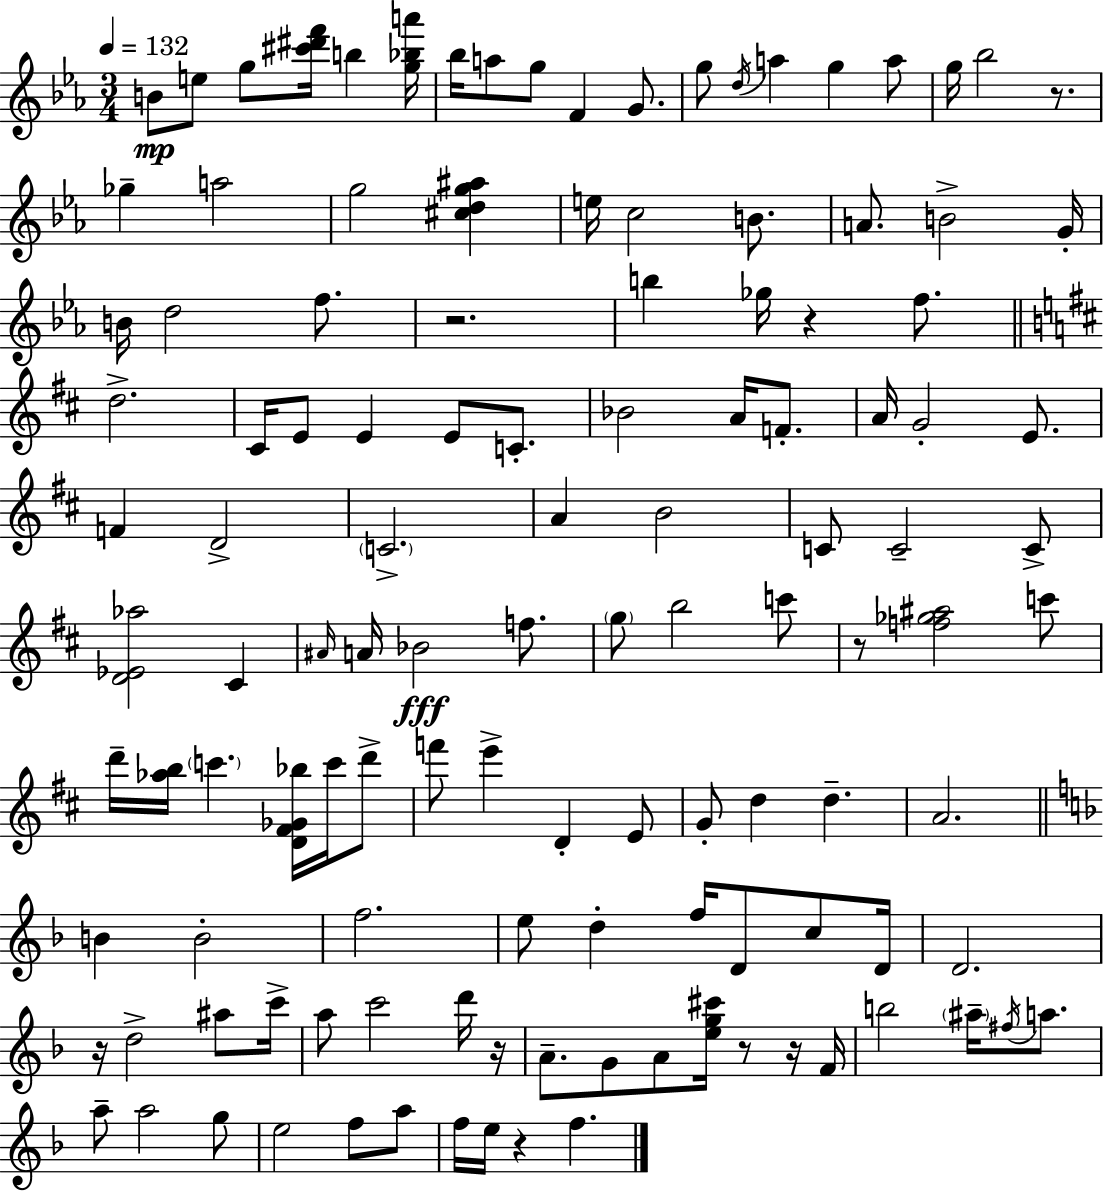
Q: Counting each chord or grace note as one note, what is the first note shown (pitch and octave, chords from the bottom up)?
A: B4